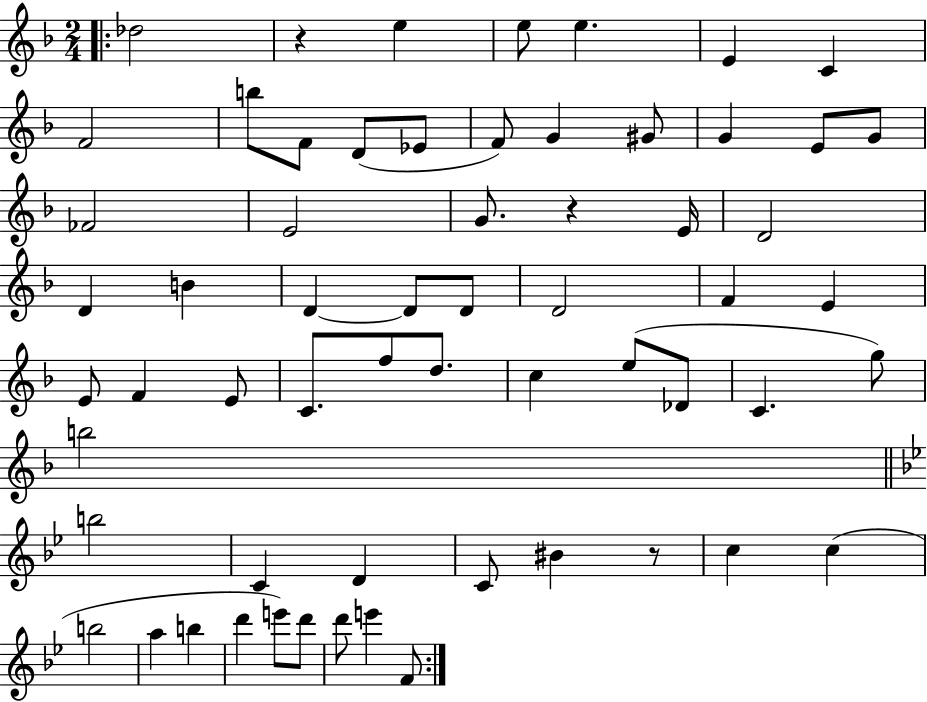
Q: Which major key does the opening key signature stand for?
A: F major